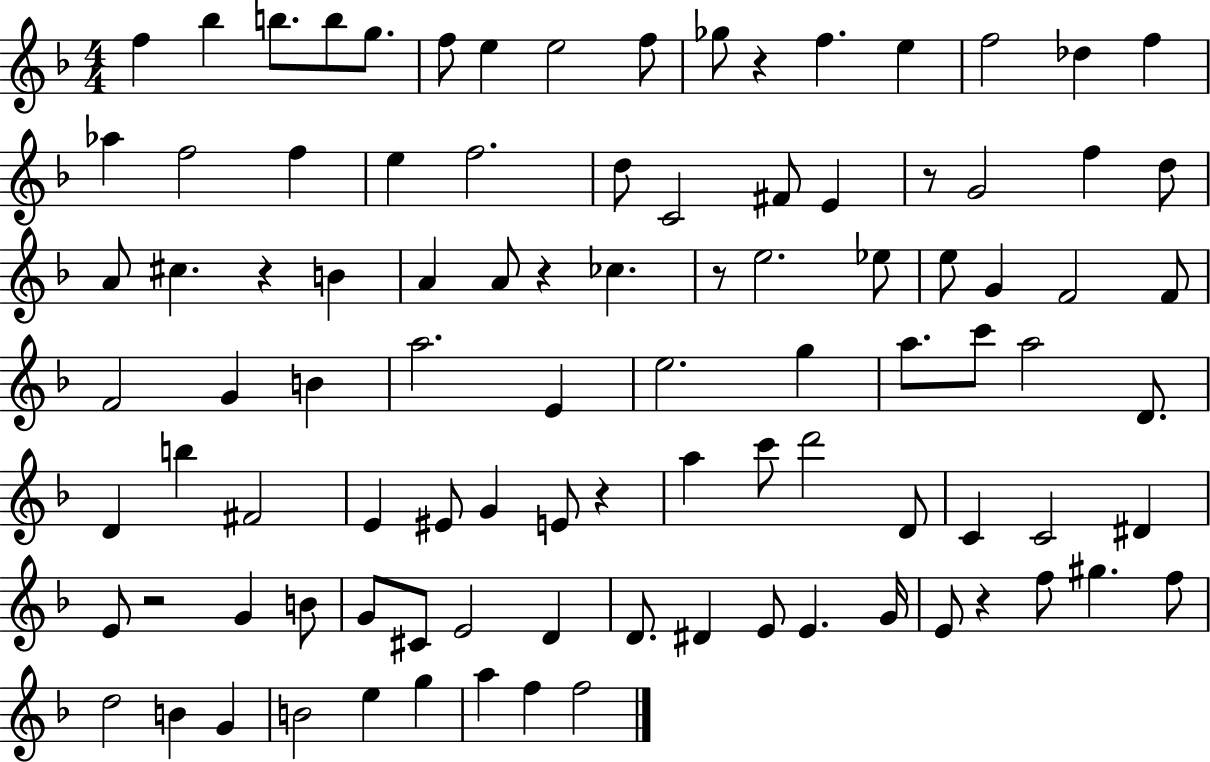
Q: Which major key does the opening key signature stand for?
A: F major